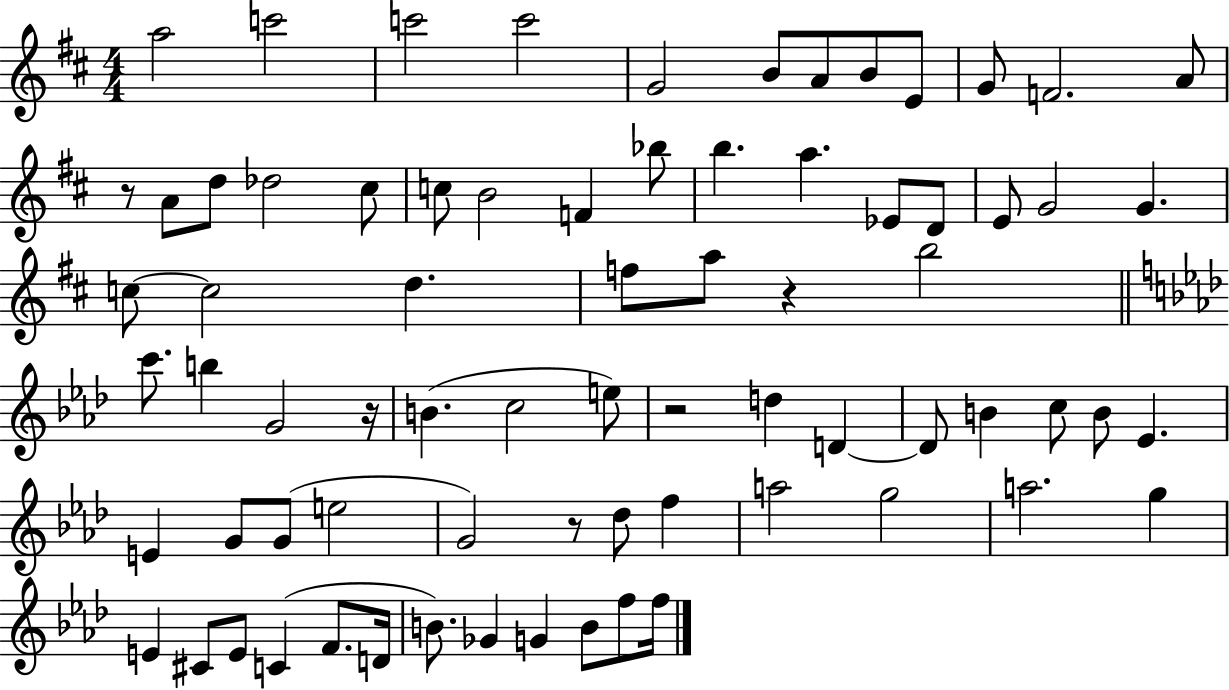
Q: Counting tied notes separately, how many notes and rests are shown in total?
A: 74